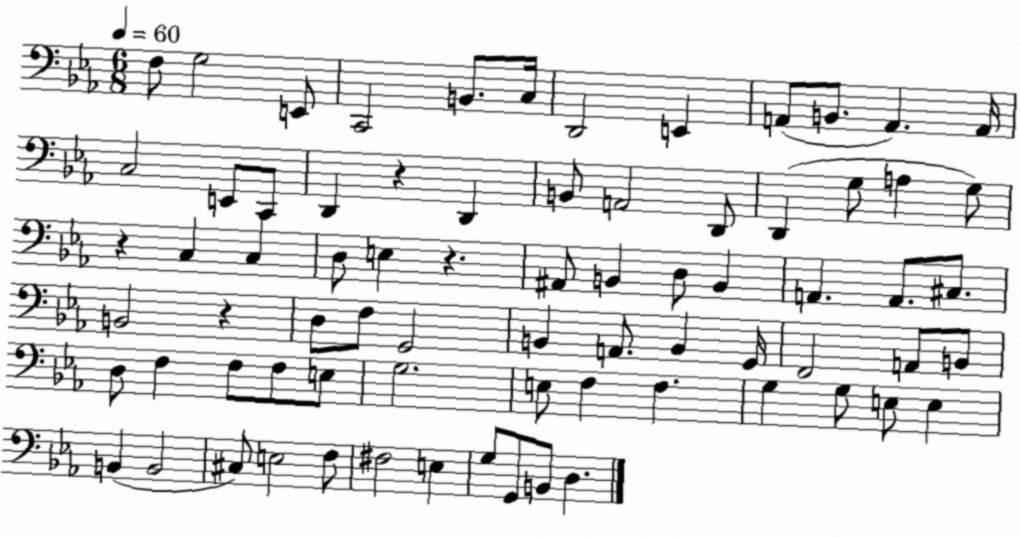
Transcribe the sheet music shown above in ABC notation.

X:1
T:
M:6/8
L:1/8
Q:1/4=60
K:Eb clef=bass
F, G,4 =E,, | C,,4 =B,,3/2 C,/2 | D,,4 =E,,2 | (=A,, =B,,3/2 =A,,3) =A,,/2 |
C,4 =E,, C,, | D,,2 z2 D,,2 | =B,, =A,,4 D,, | (D,,2 G, =A,2 G,) |
z2 C,2 C,2 | D, =E,2 z3 | ^A,, =B,,2 D, =B,,2 | =A,,3 =A,,3/2 ^C,3/2 |
=B,,4 z2 | D, F, G,,4 | =B,,2 =A,,3/2 =B,,2 G,,/2 | F,,4 =A,, =B,, |
D, F,2 F, F, =E, | G,6 | =E, F,2 F,3 | G,2 G, =E, =E,2 |
(=B,,2 =B,,4 | ^C,) =E,4 F, | ^F,4 =E,2 | G, G,, =B,, D,3 |]